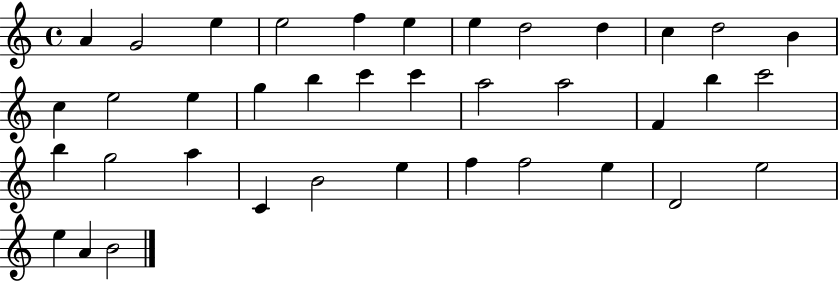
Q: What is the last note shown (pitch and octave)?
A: B4